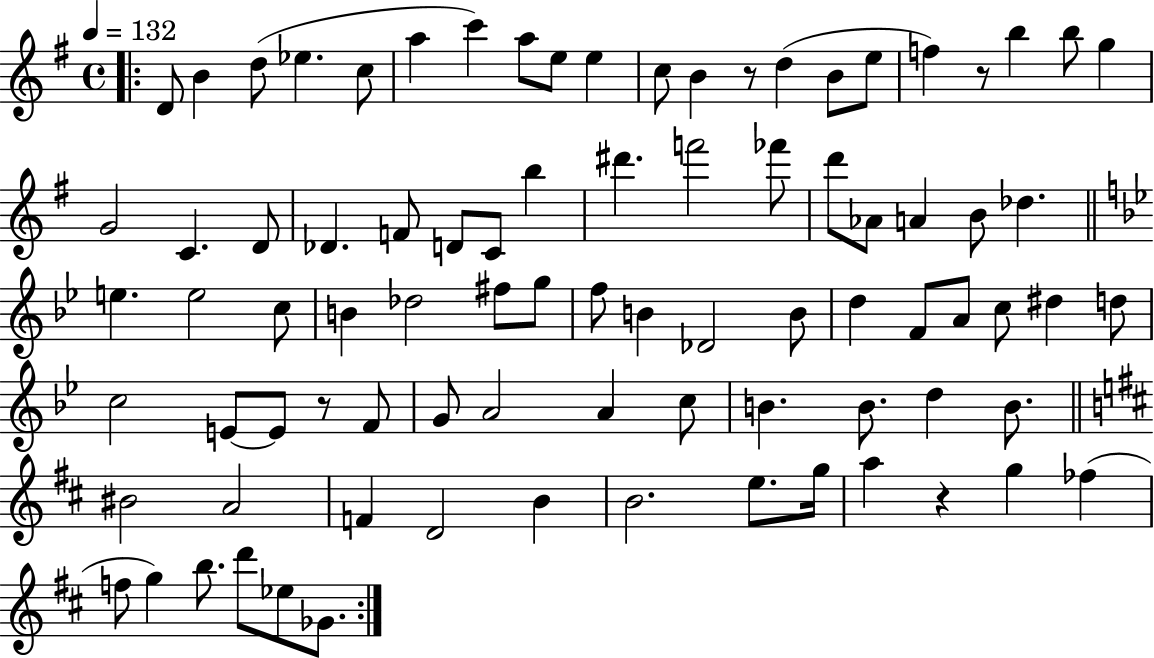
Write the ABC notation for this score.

X:1
T:
M:C
L:1/8
Q:1/4=132
K:G
|: D B2 (d _e3 c | a2 c'2) a e e2 | c B2 z (d2 B e | =f2) z b2 b g2 |
G4 C3 D | _D3 =F =D C b2 | ^d'3 =f'4 _f' | d' _A =A2 B _d3 ||
K:Bb
=e3 =e4 c | =B2 _d4 ^f g | f =B2 _D4 =B | d2 F A c ^d2 =d |
c4 =E- =E z F | G A4 A2 c | =B3 =B3/2 d2 =B3/2 ||
K:D
^B4 A4 | =F2 D4 B2 | B6 e3/2 g/2 | a2 z2 g2 (_f2 |
=f g2) b3/2 d' _e _G3/2 :|